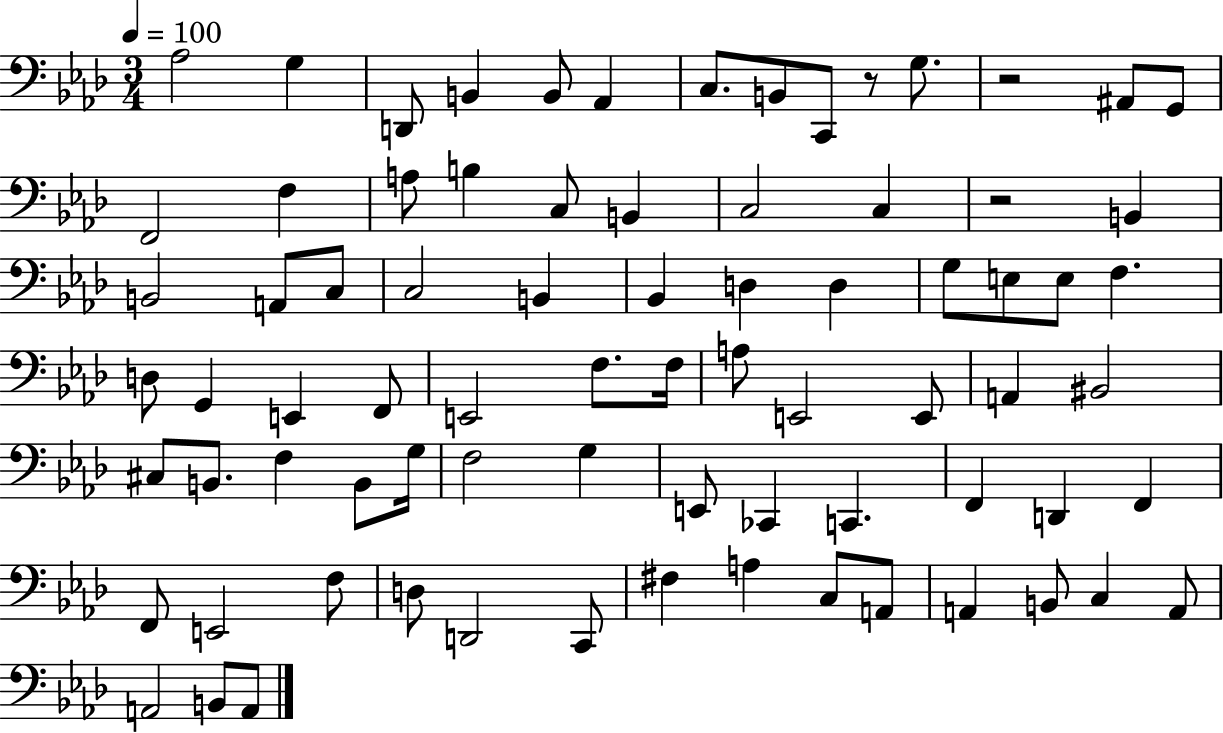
Ab3/h G3/q D2/e B2/q B2/e Ab2/q C3/e. B2/e C2/e R/e G3/e. R/h A#2/e G2/e F2/h F3/q A3/e B3/q C3/e B2/q C3/h C3/q R/h B2/q B2/h A2/e C3/e C3/h B2/q Bb2/q D3/q D3/q G3/e E3/e E3/e F3/q. D3/e G2/q E2/q F2/e E2/h F3/e. F3/s A3/e E2/h E2/e A2/q B#2/h C#3/e B2/e. F3/q B2/e G3/s F3/h G3/q E2/e Cb2/q C2/q. F2/q D2/q F2/q F2/e E2/h F3/e D3/e D2/h C2/e F#3/q A3/q C3/e A2/e A2/q B2/e C3/q A2/e A2/h B2/e A2/e